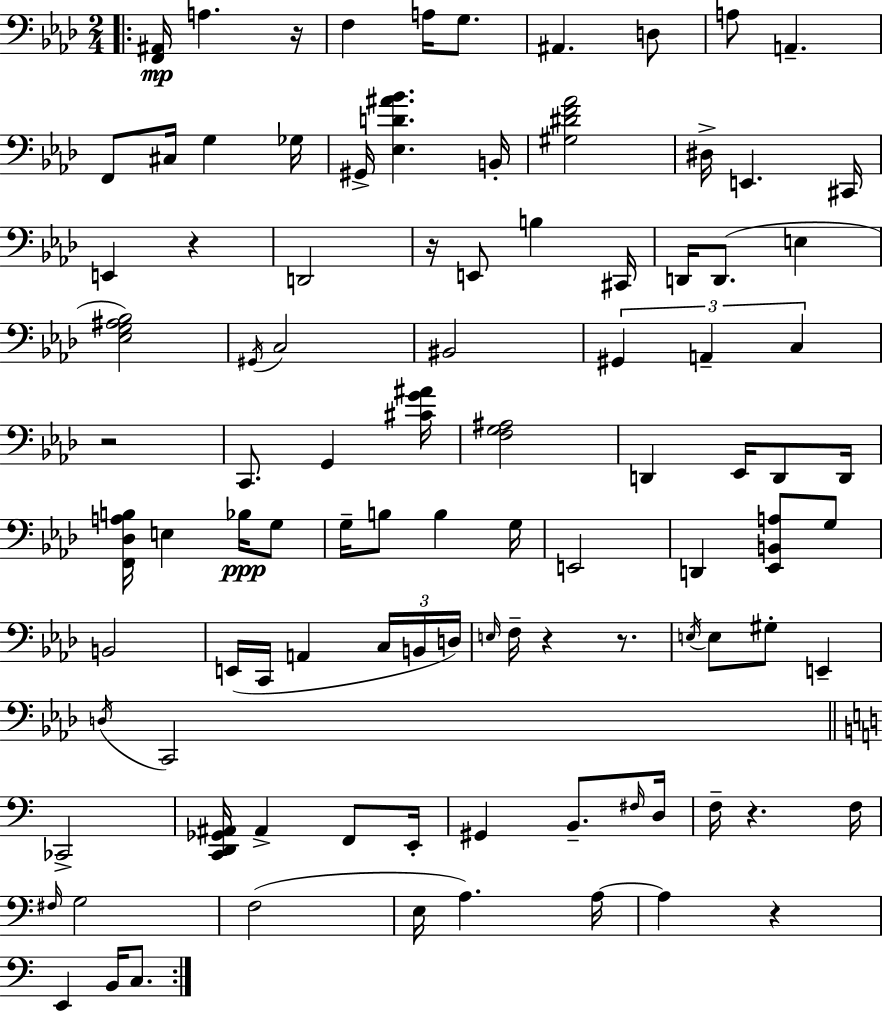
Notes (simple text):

[F2,A#2]/s A3/q. R/s F3/q A3/s G3/e. A#2/q. D3/e A3/e A2/q. F2/e C#3/s G3/q Gb3/s G#2/s [Eb3,D4,A#4,Bb4]/q. B2/s [G#3,D#4,F4,Ab4]/h D#3/s E2/q. C#2/s E2/q R/q D2/h R/s E2/e B3/q C#2/s D2/s D2/e. E3/q [Eb3,G3,A#3,Bb3]/h {G#2/s} C3/h B#2/h 3(G#2/q A2/q C3/q) R/h C2/e. G2/q [C#4,G4,A#4]/s [F3,G3,A#3]/h D2/q Eb2/s D2/e D2/s [F2,Db3,A3,B3]/s E3/q Bb3/s G3/e G3/s B3/e B3/q G3/s E2/h D2/q [Eb2,B2,A3]/e G3/e B2/h E2/s C2/s A2/q 3(C3/s B2/s D3/s) {E3/s} F3/s R/q R/e. {E3/s} E3/e G#3/e E2/q {D3/s} C2/h Cb2/h [C2,D2,Gb2,A#2]/s A#2/q F2/e E2/s G#2/q B2/e. {F#3/s} D3/s F3/s R/q. F3/s {F#3/s} G3/h F3/h E3/s A3/q. A3/s A3/q R/q E2/q B2/s C3/e.